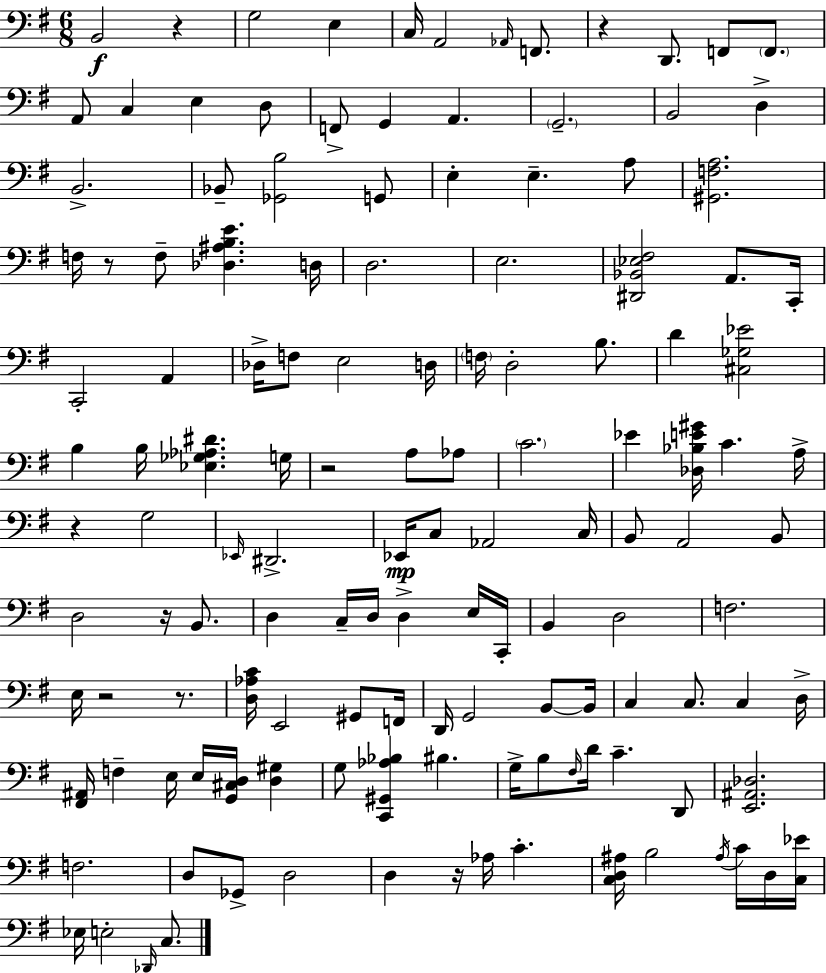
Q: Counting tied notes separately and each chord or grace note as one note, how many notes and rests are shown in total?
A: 135